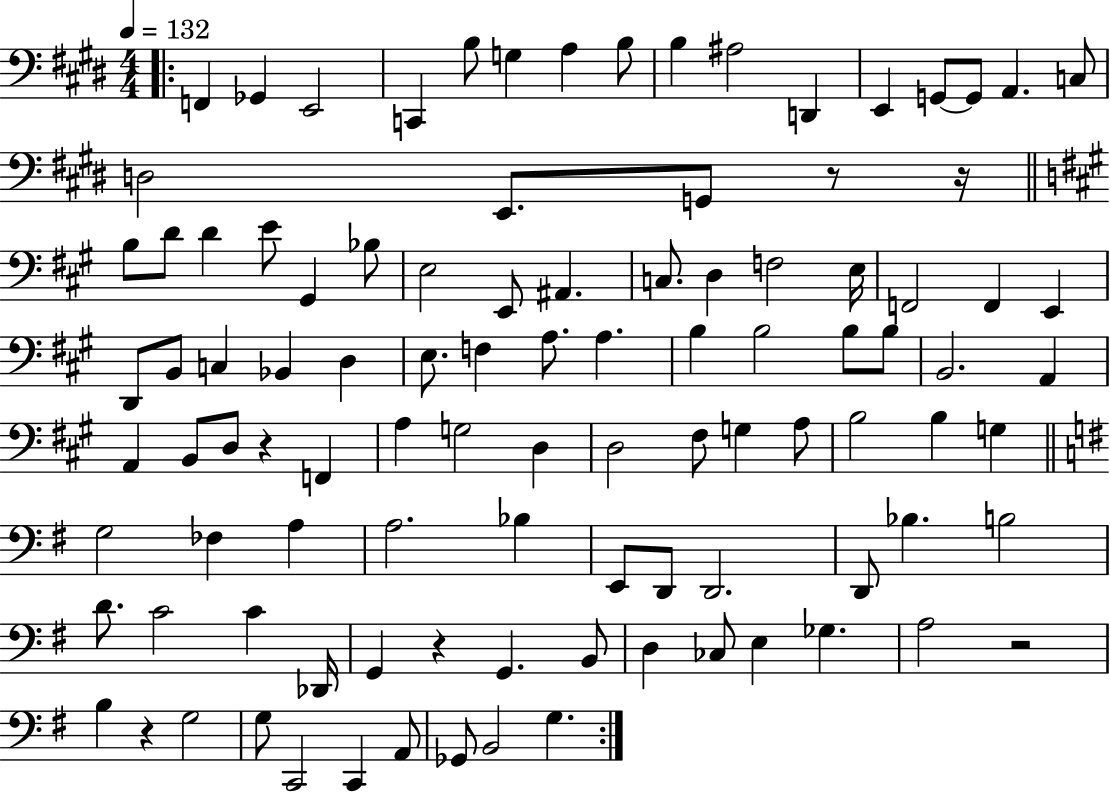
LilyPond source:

{
  \clef bass
  \numericTimeSignature
  \time 4/4
  \key e \major
  \tempo 4 = 132
  \repeat volta 2 { \bar ".|:" f,4 ges,4 e,2 | c,4 b8 g4 a4 b8 | b4 ais2 d,4 | e,4 g,8~ g,8 a,4. c8 | \break d2 e,8. g,8 r8 r16 | \bar "||" \break \key a \major b8 d'8 d'4 e'8 gis,4 bes8 | e2 e,8 ais,4. | c8. d4 f2 e16 | f,2 f,4 e,4 | \break d,8 b,8 c4 bes,4 d4 | e8. f4 a8. a4. | b4 b2 b8 b8 | b,2. a,4 | \break a,4 b,8 d8 r4 f,4 | a4 g2 d4 | d2 fis8 g4 a8 | b2 b4 g4 | \break \bar "||" \break \key g \major g2 fes4 a4 | a2. bes4 | e,8 d,8 d,2. | d,8 bes4. b2 | \break d'8. c'2 c'4 des,16 | g,4 r4 g,4. b,8 | d4 ces8 e4 ges4. | a2 r2 | \break b4 r4 g2 | g8 c,2 c,4 a,8 | ges,8 b,2 g4. | }
}